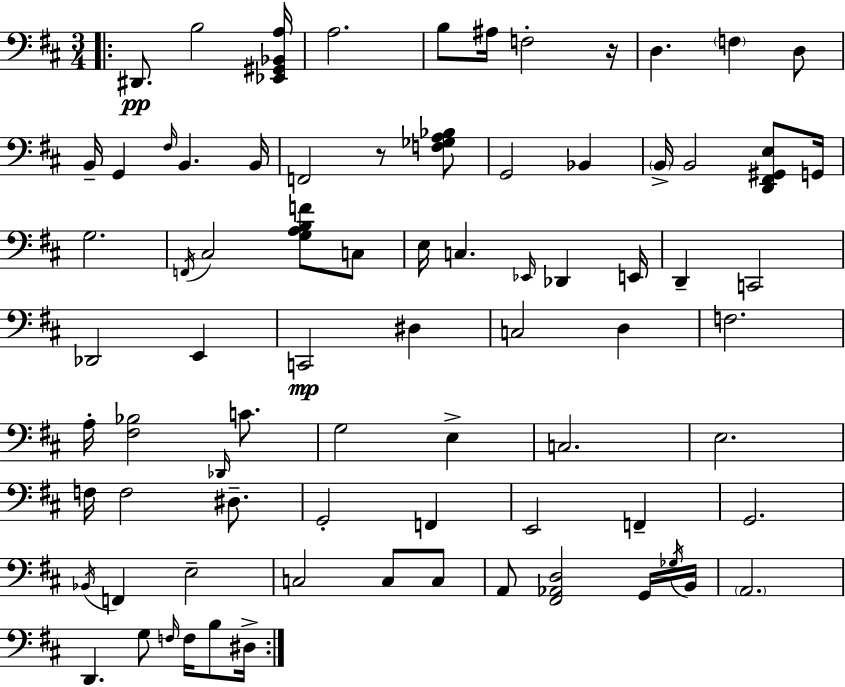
{
  \clef bass
  \numericTimeSignature
  \time 3/4
  \key d \major
  \repeat volta 2 { \bar ".|:" dis,8.\pp b2 <ees, gis, bes, a>16 | a2. | b8 ais16 f2-. r16 | d4. \parenthesize f4 d8 | \break b,16-- g,4 \grace { fis16 } b,4. b,16 | f,2 r8 <f ges a bes>8 | g,2 bes,4 | \parenthesize b,16-> b,2 <d, fis, gis, e>8 g,16 | \break g2. | \acciaccatura { f,16 } cis2 <g a b f'>8 c8 | e16 c4. \grace { ees,16 } des,4 e,16 | d,4-- c,2 | \break des,2 e,4 | c,2\mp dis4 | c2 d4 | f2. | \break a16-. <fis bes>2 \grace { des,16 } c'8. | g2 e4-> | c2. | e2. | \break f16 f2 dis8.-- | g,2-. f,4 | e,2 f,4-- | g,2. | \break \acciaccatura { bes,16 } f,4 e2-- | c2 c8 c8 | a,8 <fis, aes, d>2 g,16 \acciaccatura { ges16 } b,16 | \parenthesize a,2. | \break d,4. g8 \grace { f16 } f16 b8 dis16-> | }
}